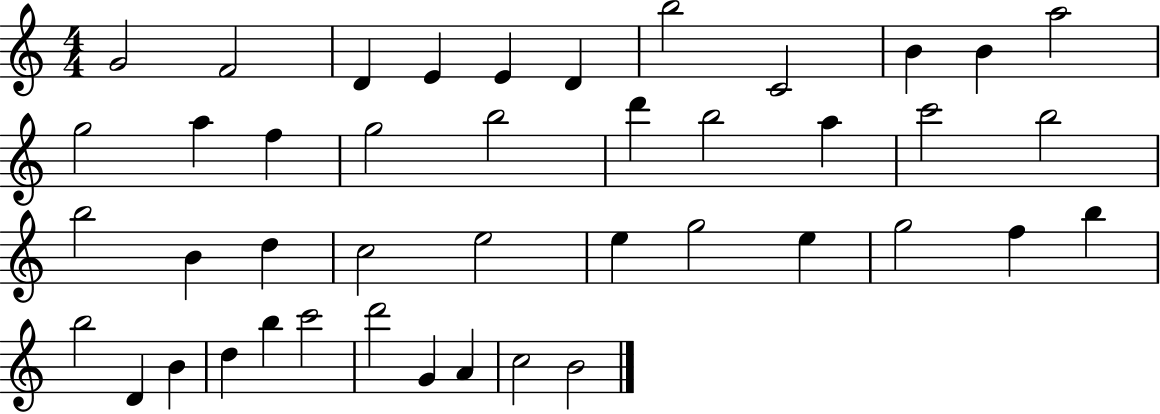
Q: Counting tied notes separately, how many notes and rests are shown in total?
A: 43